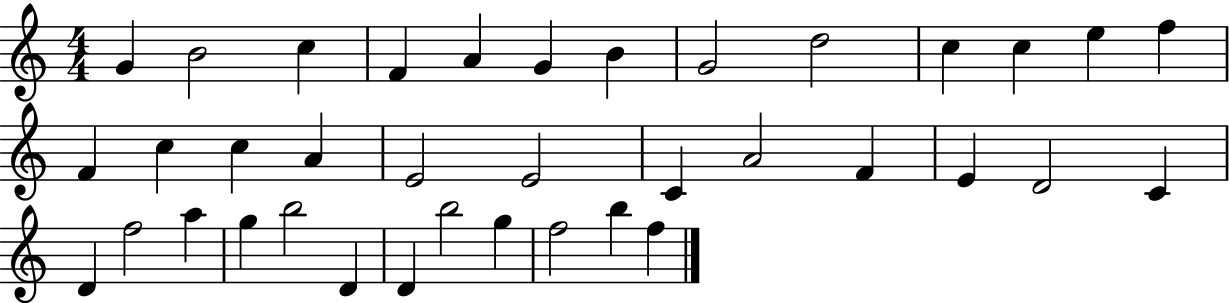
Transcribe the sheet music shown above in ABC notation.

X:1
T:
M:4/4
L:1/8
K:C
G2 B4 c2 | F2 A2 G2 B2 | G4 d4 | c2 c2 e2 f2 |
F2 c2 c2 A2 | E4 E4 | C2 A4 F2 | E2 D4 C2 |
D2 f4 a2 | g2 b4 D2 | D2 b4 g2 | f4 b2 f2 |]